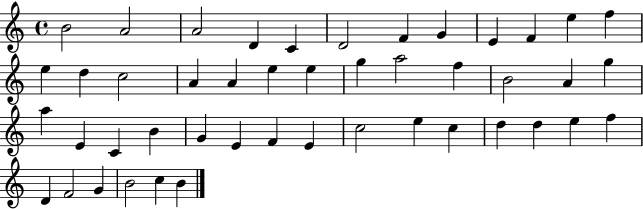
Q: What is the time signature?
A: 4/4